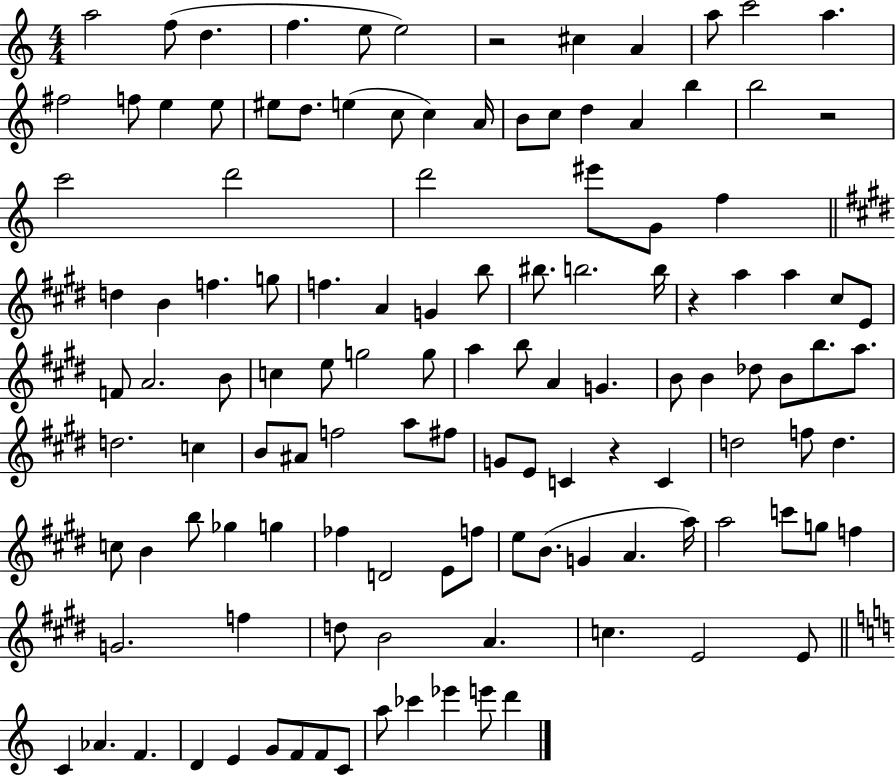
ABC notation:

X:1
T:
M:4/4
L:1/8
K:C
a4 (f d3 | f3 e e4) | z4 ^c2 A2 | a c'4 a3 |
^f4 =f e2 e | ^e d3/2 (=e2 c c2) A/2 | B c d2 A2 b2 | b4 z4 |
c'4 d'4 | d'4 ^e' G f2 ||
K:E
=d2 B2 =f3 =g | =f3 A2 =G2 b | ^b3/2 =b6 =b/2 | z2 a2 a2 c E |
=F A6 B | =c2 e =g4 =g | a2 b A2 =G3 | B B2 _d B b3/2 a3/2 |
=d6 =c2 | B ^A =f4 =a ^f | =G E =C2 z2 =C2 | =d4 =f =d3 |
=c B2 b _g2 =g2 | _f2 =D4 E =f | e (B3/2 =G2 A3 a/2) | a4 =c' =g =f2 |
=G6 =f2 | =d B4 A3 | =c3 E4 E ||
K:C
C2 _A3 F3 | D2 E2 G F F C | a _c'2 _e'2 =e' d'2 |]